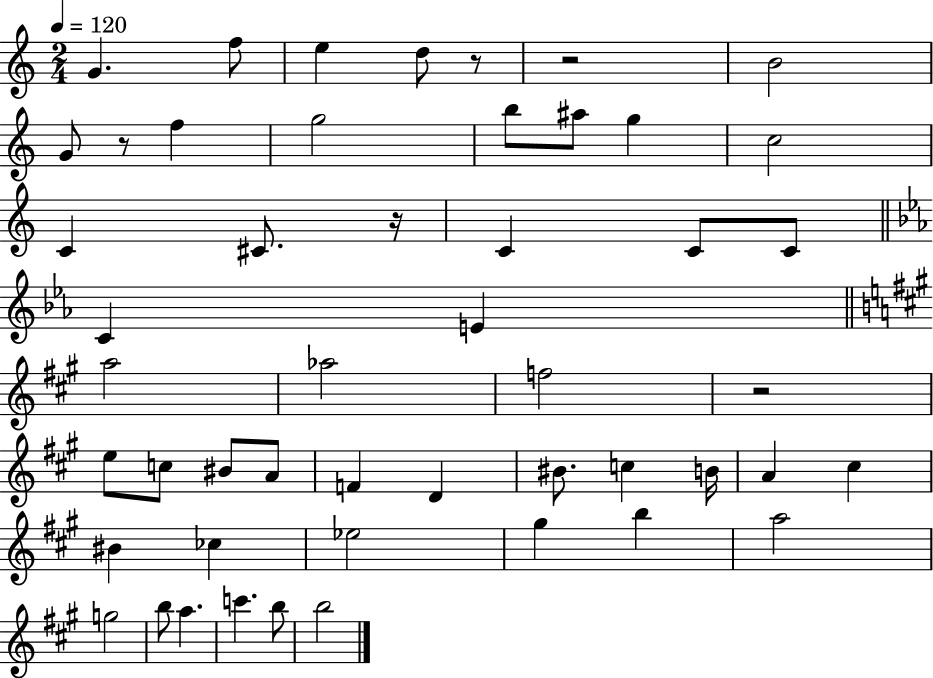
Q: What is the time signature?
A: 2/4